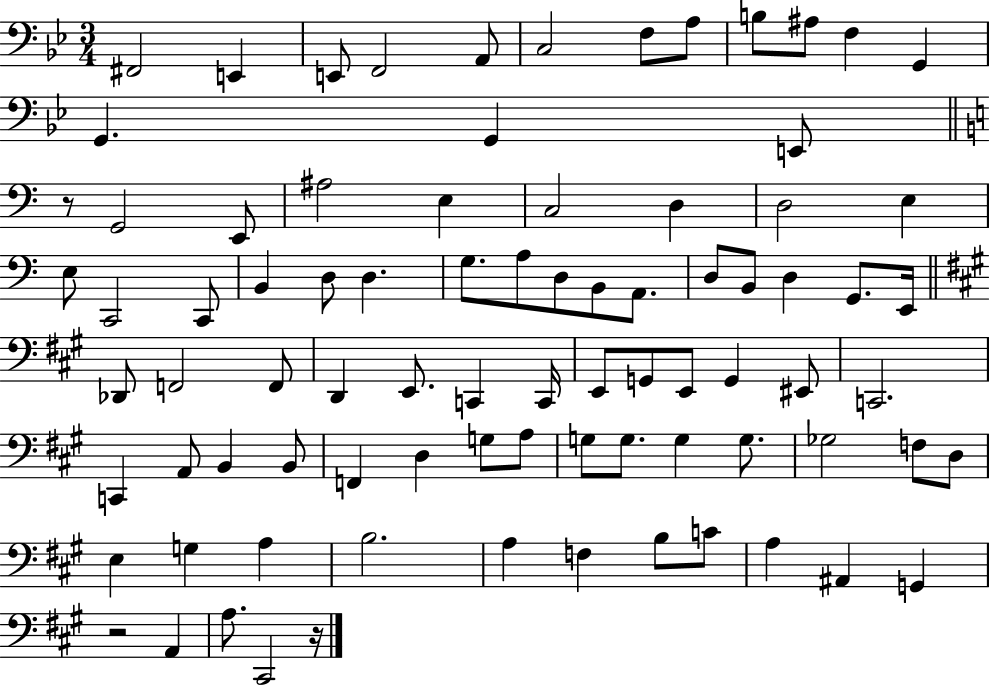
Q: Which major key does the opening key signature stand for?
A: Bb major